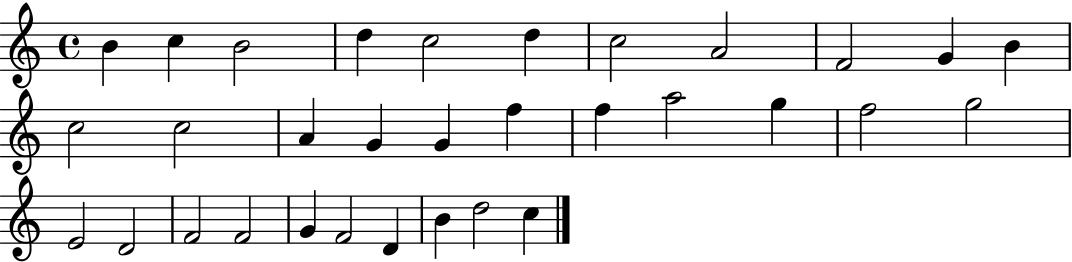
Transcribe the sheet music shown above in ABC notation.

X:1
T:
M:C
L:1/8
K:C
B2 c2 B4 | d2 c4 d2 | c4 A4 | F4 G2 B2 |
c4 c4 | A2 G2 G2 f2 | f2 a4 g2 | f4 g4 |
E4 D4 | F4 F4 | G2 F4 D2 | B2 d4 c2 |]